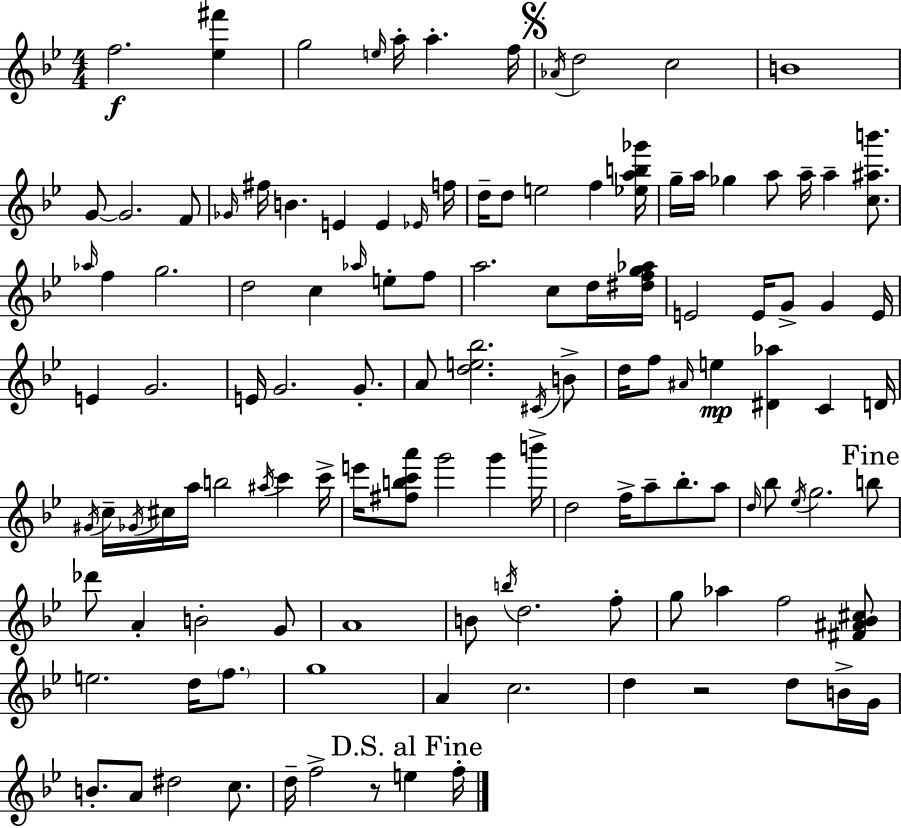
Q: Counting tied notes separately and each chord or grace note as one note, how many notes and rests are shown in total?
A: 123